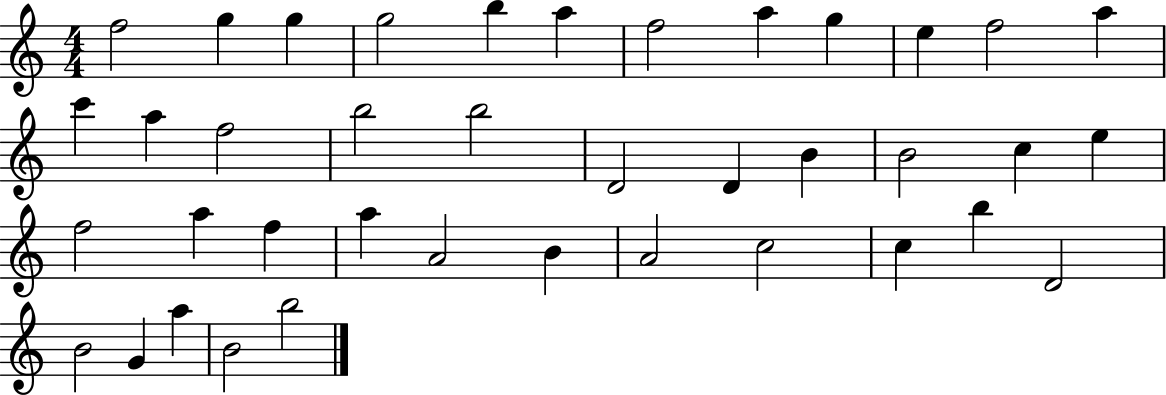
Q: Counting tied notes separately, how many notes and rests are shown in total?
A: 39